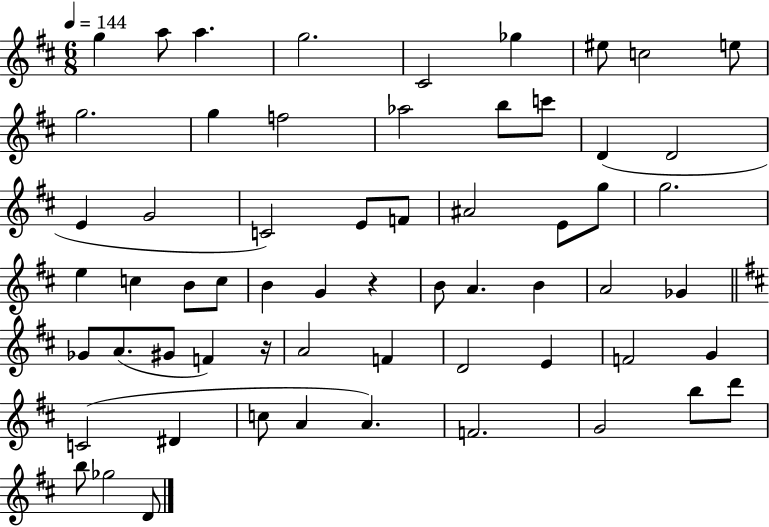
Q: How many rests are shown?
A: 2